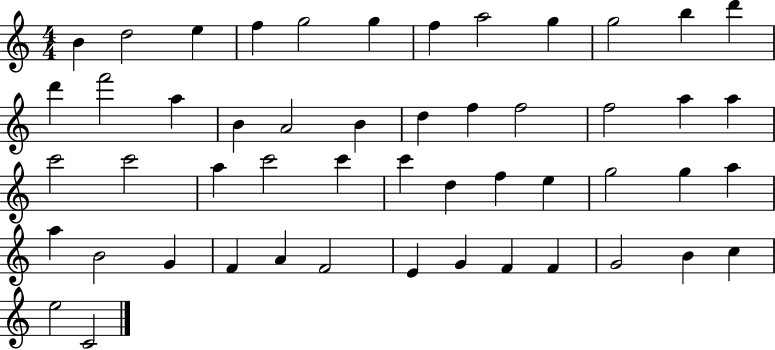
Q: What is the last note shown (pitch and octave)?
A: C4